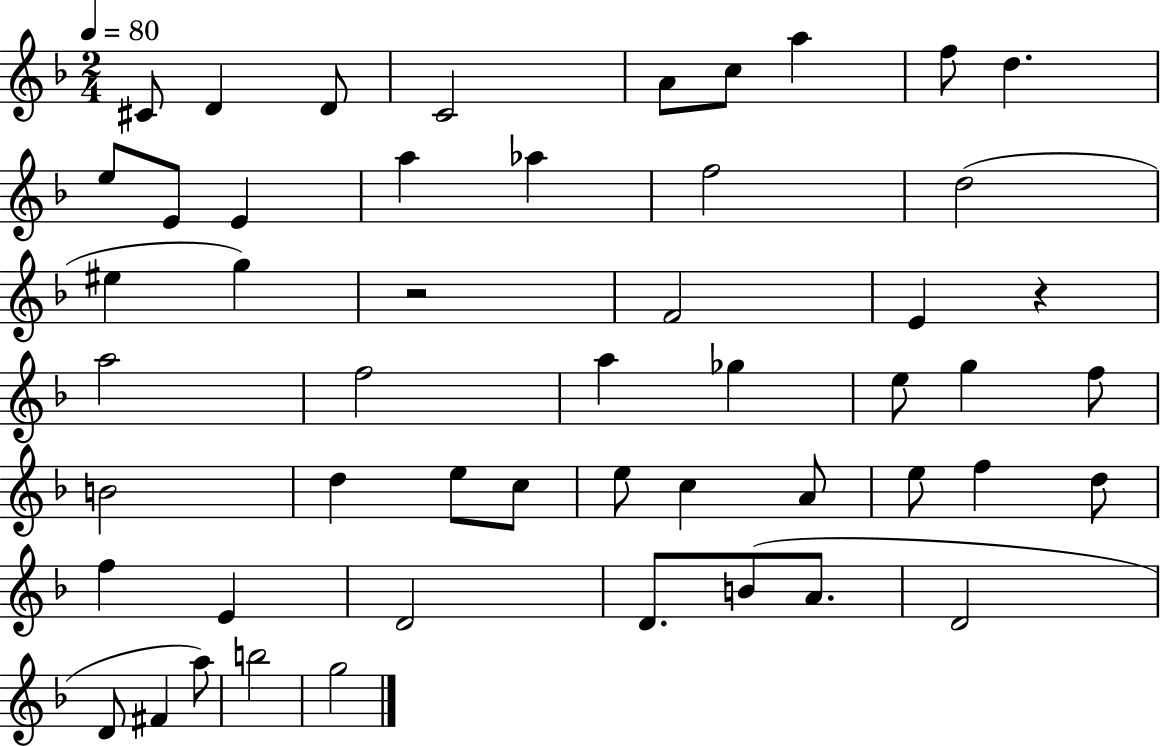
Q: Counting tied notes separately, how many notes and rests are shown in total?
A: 51